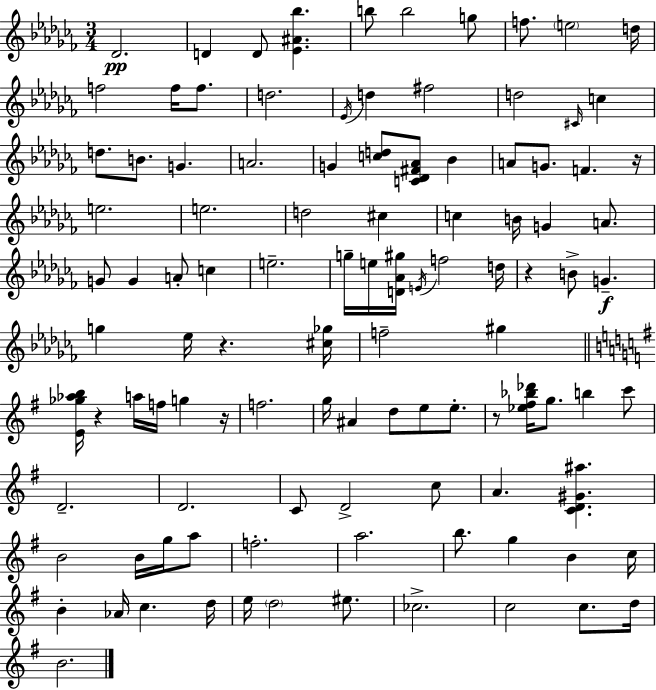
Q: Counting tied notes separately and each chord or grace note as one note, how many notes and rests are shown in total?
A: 106